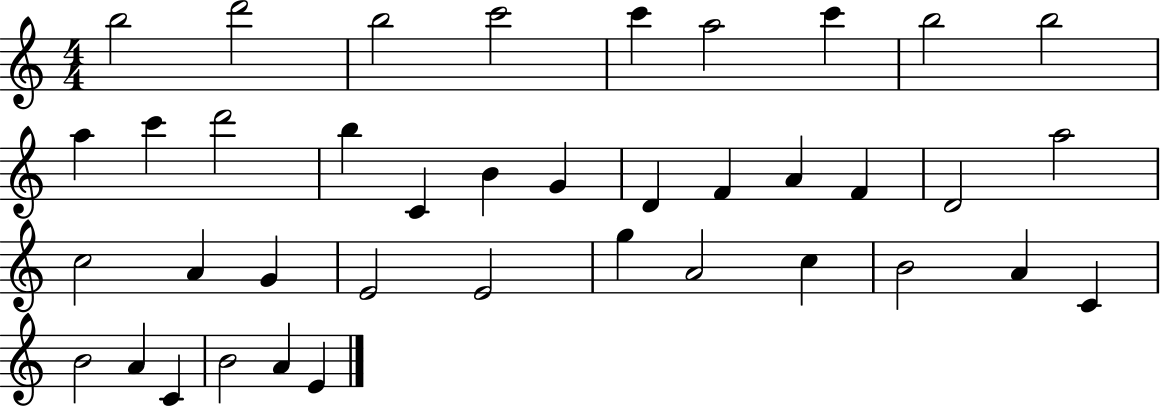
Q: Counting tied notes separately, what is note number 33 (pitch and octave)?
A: C4